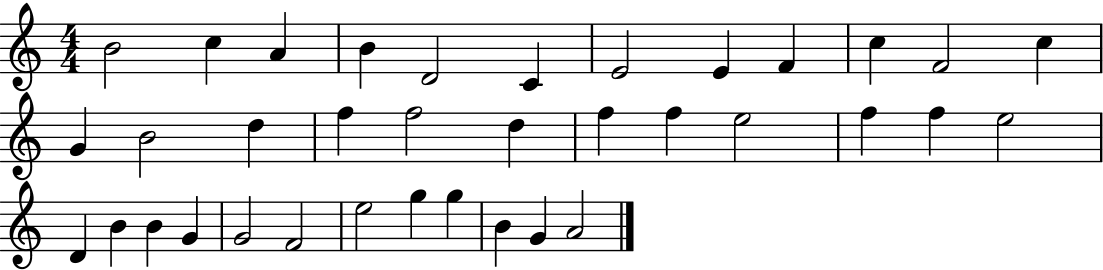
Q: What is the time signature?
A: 4/4